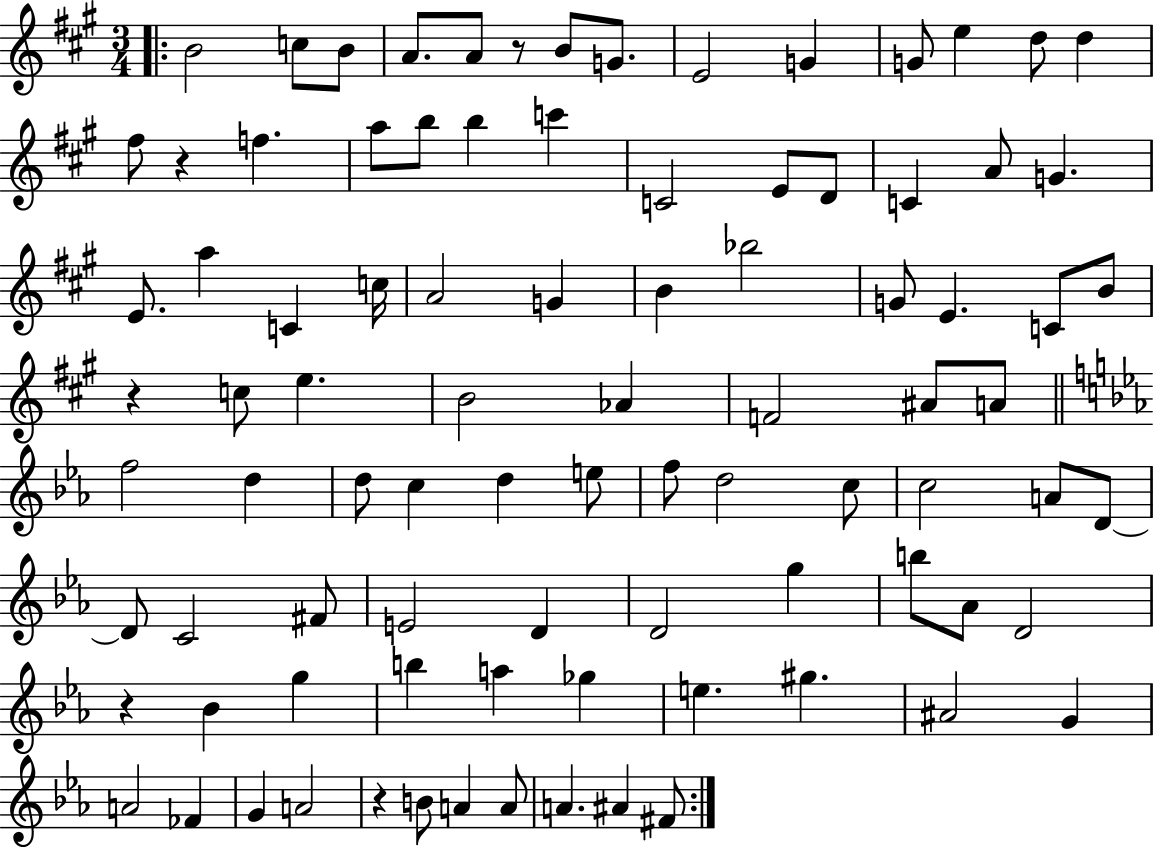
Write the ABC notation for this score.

X:1
T:
M:3/4
L:1/8
K:A
|: B4 =c B | A3/2 A z B =G3/2 | E4 =G2 | =G e2 d d2 |
f z2 =f3 | a b b2 =c'2 | =C4 E D | =C2 A =G3 |
E3/2 a2 =C2 =c/2 | A4 =G2 | B2 _b4 | =G E3 =C B |
z2 =c e3 | B4 _A2 | =F4 ^A =A ||
K:Eb
f4 d2 | d c2 d2 =e | f d4 c | c4 =A D- |
D C4 ^F | =E4 D2 | D4 g2 | =b A D4 |
z2 B2 g2 | =b2 =a2 _g2 | =e3 ^g3 | ^A4 G2 |
=A4 _F2 | G2 =A4 | z2 =B =A2 =A | =A3 ^A2 ^F :|